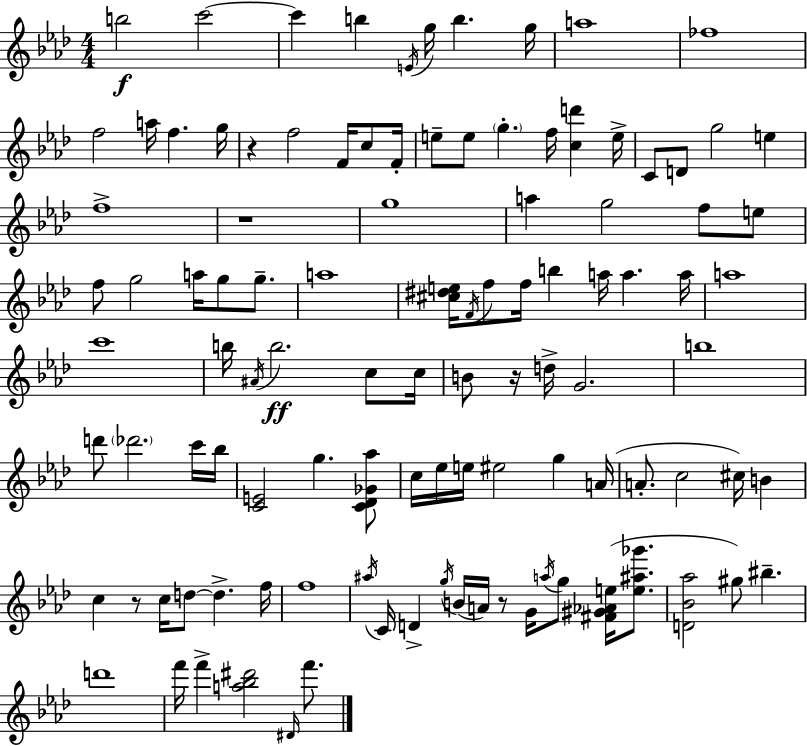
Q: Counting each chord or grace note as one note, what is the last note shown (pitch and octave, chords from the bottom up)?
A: F6